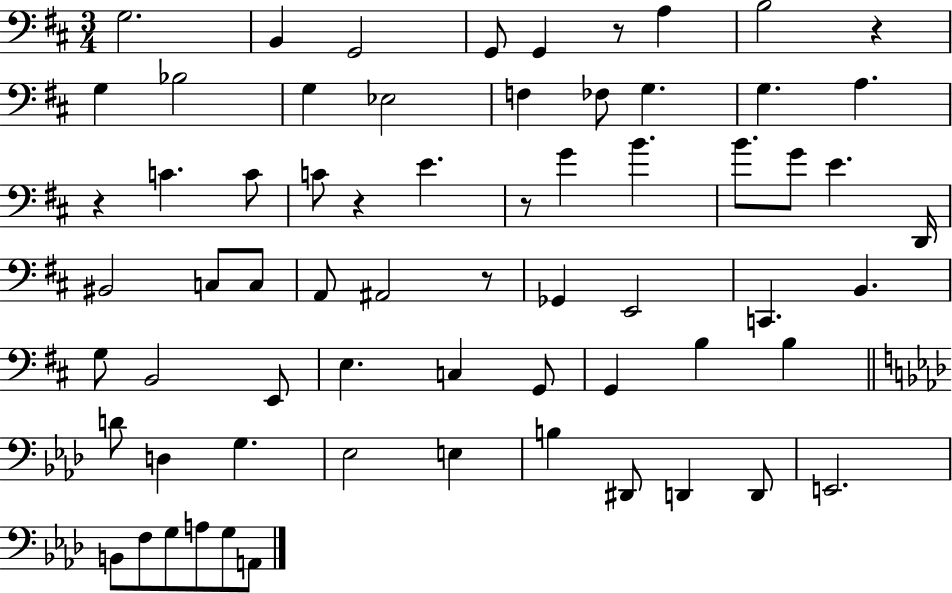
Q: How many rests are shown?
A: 6